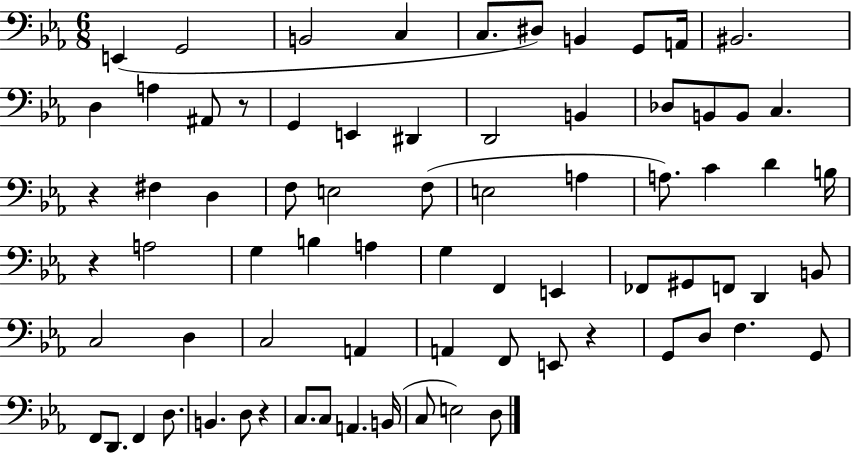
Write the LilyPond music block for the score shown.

{
  \clef bass
  \numericTimeSignature
  \time 6/8
  \key ees \major
  e,4( g,2 | b,2 c4 | c8. dis8) b,4 g,8 a,16 | bis,2. | \break d4 a4 ais,8 r8 | g,4 e,4 dis,4 | d,2 b,4 | des8 b,8 b,8 c4. | \break r4 fis4 d4 | f8 e2 f8( | e2 a4 | a8.) c'4 d'4 b16 | \break r4 a2 | g4 b4 a4 | g4 f,4 e,4 | fes,8 gis,8 f,8 d,4 b,8 | \break c2 d4 | c2 a,4 | a,4 f,8 e,8 r4 | g,8 d8 f4. g,8 | \break f,8 d,8. f,4 d8. | b,4. d8 r4 | c8. c8 a,4. b,16( | c8 e2) d8 | \break \bar "|."
}